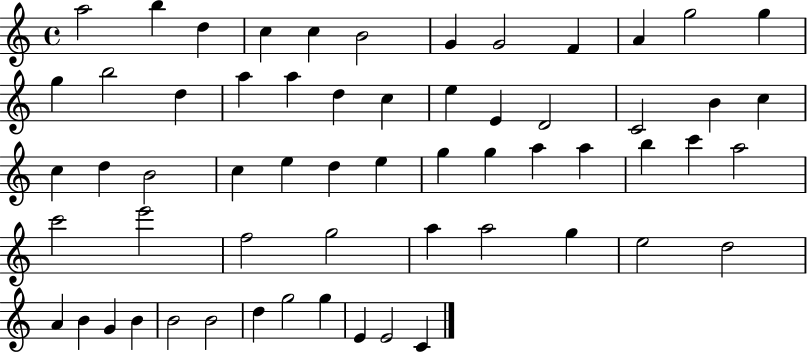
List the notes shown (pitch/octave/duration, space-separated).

A5/h B5/q D5/q C5/q C5/q B4/h G4/q G4/h F4/q A4/q G5/h G5/q G5/q B5/h D5/q A5/q A5/q D5/q C5/q E5/q E4/q D4/h C4/h B4/q C5/q C5/q D5/q B4/h C5/q E5/q D5/q E5/q G5/q G5/q A5/q A5/q B5/q C6/q A5/h C6/h E6/h F5/h G5/h A5/q A5/h G5/q E5/h D5/h A4/q B4/q G4/q B4/q B4/h B4/h D5/q G5/h G5/q E4/q E4/h C4/q